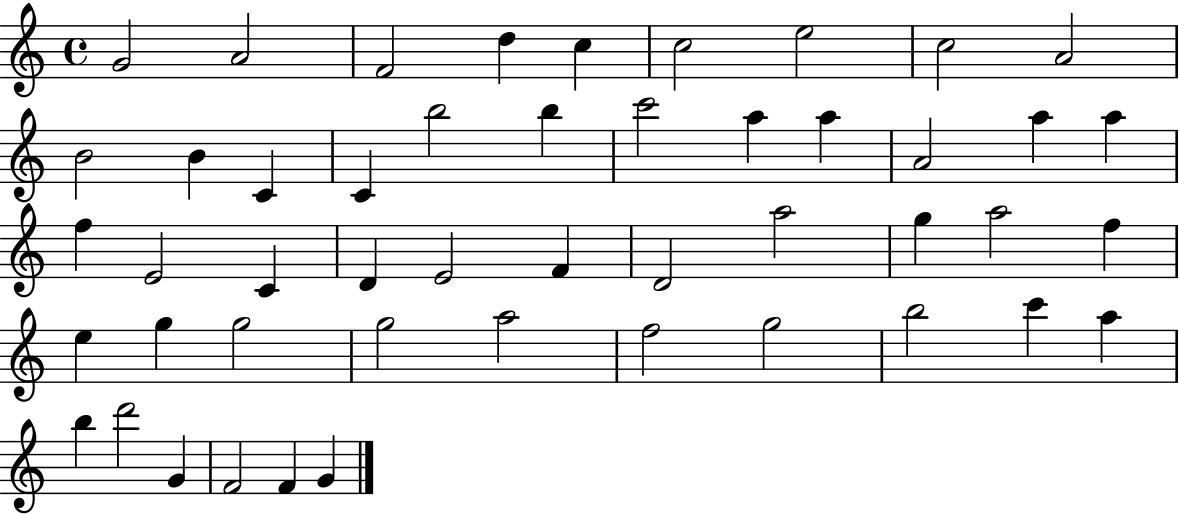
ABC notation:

X:1
T:
M:C
L:1/8
K:C
G4 A4 | F4 d2 c2 | c4 e4 | c4 A4 |
B4 B2 C2 | C2 b4 b2 | c'4 a2 a2 | A4 a2 a2 |
f2 E4 C2 | D2 E4 F2 | D4 a4 | g2 a4 f2 |
e2 g2 g4 | g4 a4 | f4 g4 | b4 c'2 a2 |
b2 d'4 G2 | F4 F2 G2 |]